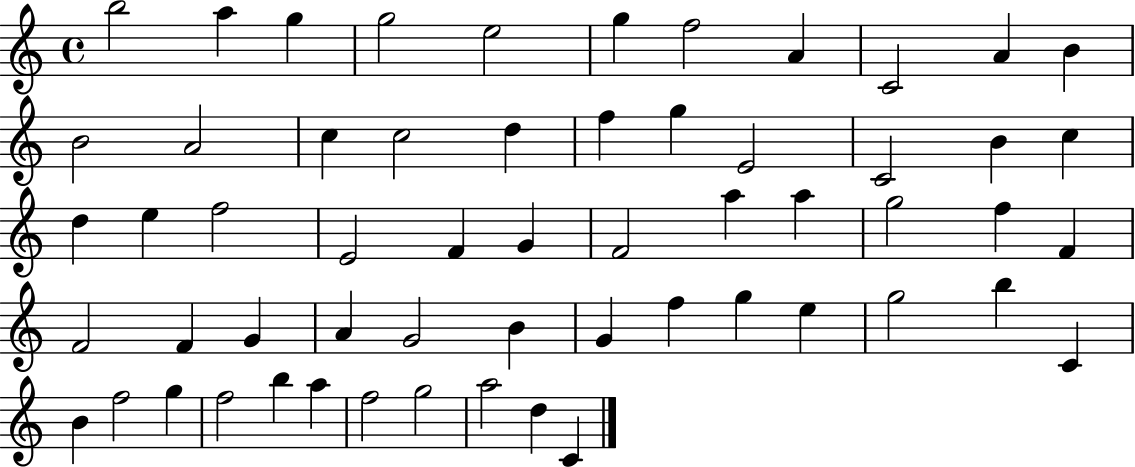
B5/h A5/q G5/q G5/h E5/h G5/q F5/h A4/q C4/h A4/q B4/q B4/h A4/h C5/q C5/h D5/q F5/q G5/q E4/h C4/h B4/q C5/q D5/q E5/q F5/h E4/h F4/q G4/q F4/h A5/q A5/q G5/h F5/q F4/q F4/h F4/q G4/q A4/q G4/h B4/q G4/q F5/q G5/q E5/q G5/h B5/q C4/q B4/q F5/h G5/q F5/h B5/q A5/q F5/h G5/h A5/h D5/q C4/q